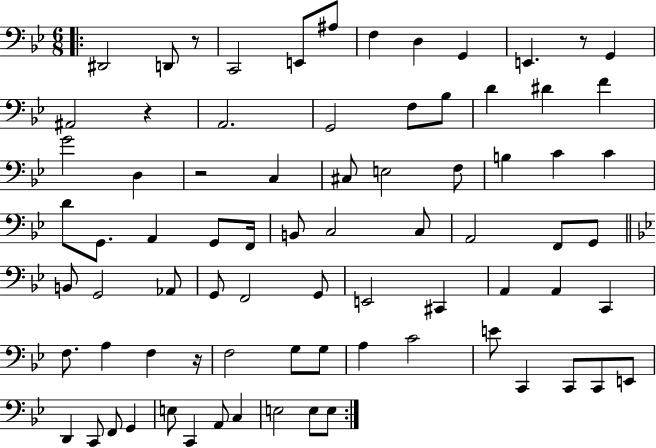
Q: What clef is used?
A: bass